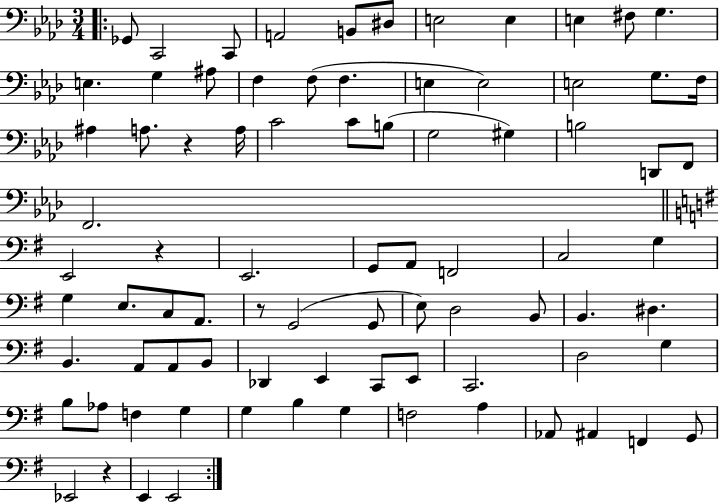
Gb2/e C2/h C2/e A2/h B2/e D#3/e E3/h E3/q E3/q F#3/e G3/q. E3/q. G3/q A#3/e F3/q F3/e F3/q. E3/q E3/h E3/h G3/e. F3/s A#3/q A3/e. R/q A3/s C4/h C4/e B3/e G3/h G#3/q B3/h D2/e F2/e F2/h. E2/h R/q E2/h. G2/e A2/e F2/h C3/h G3/q G3/q E3/e. C3/e A2/e. R/e G2/h G2/e E3/e D3/h B2/e B2/q. D#3/q. B2/q. A2/e A2/e B2/e Db2/q E2/q C2/e E2/e C2/h. D3/h G3/q B3/e Ab3/e F3/q G3/q G3/q B3/q G3/q F3/h A3/q Ab2/e A#2/q F2/q G2/e Eb2/h R/q E2/q E2/h